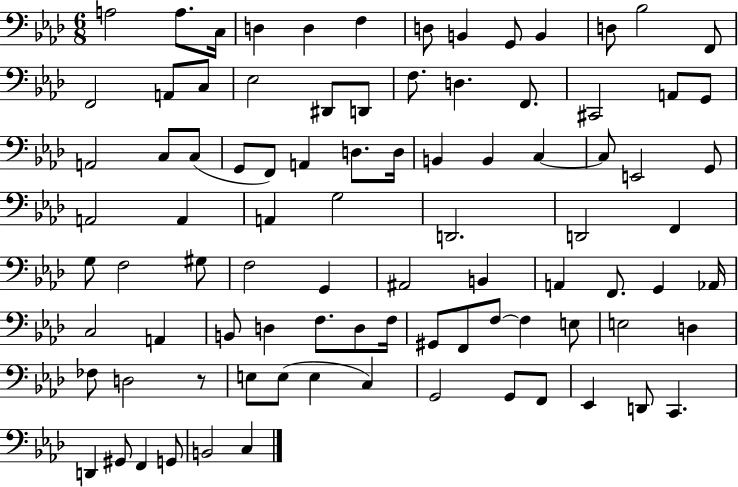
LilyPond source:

{
  \clef bass
  \numericTimeSignature
  \time 6/8
  \key aes \major
  a2 a8. c16 | d4 d4 f4 | d8 b,4 g,8 b,4 | d8 bes2 f,8 | \break f,2 a,8 c8 | ees2 dis,8 d,8 | f8. d4. f,8. | cis,2 a,8 g,8 | \break a,2 c8 c8( | g,8 f,8) a,4 d8. d16 | b,4 b,4 c4~ | c8 e,2 g,8 | \break a,2 a,4 | a,4 g2 | d,2. | d,2 f,4 | \break g8 f2 gis8 | f2 g,4 | ais,2 b,4 | a,4 f,8. g,4 aes,16 | \break c2 a,4 | b,8 d4 f8. d8 f16 | gis,8 f,8 f8~ f4 e8 | e2 d4 | \break fes8 d2 r8 | e8 e8( e4 c4) | g,2 g,8 f,8 | ees,4 d,8 c,4. | \break d,4 gis,8 f,4 g,8 | b,2 c4 | \bar "|."
}